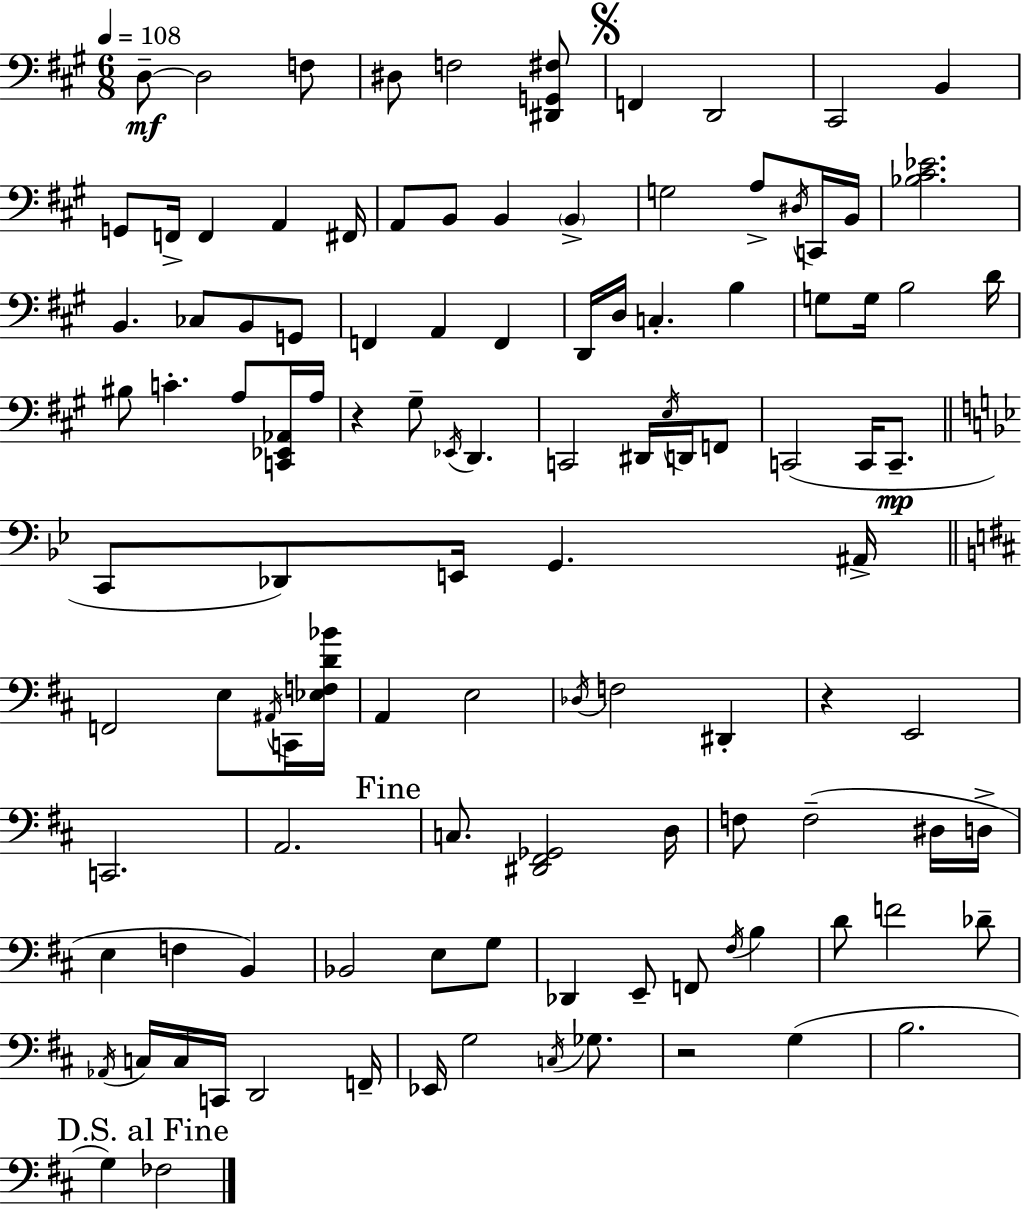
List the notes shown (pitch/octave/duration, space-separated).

D3/e D3/h F3/e D#3/e F3/h [D#2,G2,F#3]/e F2/q D2/h C#2/h B2/q G2/e F2/s F2/q A2/q F#2/s A2/e B2/e B2/q B2/q G3/h A3/e {D#3/s} C2/s B2/s [Bb3,C#4,Eb4]/h. B2/q. Cb3/e B2/e G2/e F2/q A2/q F2/q D2/s D3/s C3/q. B3/q G3/e G3/s B3/h D4/s B#3/e C4/q. A3/e [C2,Eb2,Ab2]/s A3/s R/q G#3/e {Eb2/s} D2/q. C2/h D#2/s {E3/s} D2/s F2/e C2/h C2/s C2/e. C2/e Db2/e E2/s G2/q. A#2/s F2/h E3/e {A#2/s} C2/s [Eb3,F3,D4,Bb4]/s A2/q E3/h {Db3/s} F3/h D#2/q R/q E2/h C2/h. A2/h. C3/e. [D#2,F#2,Gb2]/h D3/s F3/e F3/h D#3/s D3/s E3/q F3/q B2/q Bb2/h E3/e G3/e Db2/q E2/e F2/e {F#3/s} B3/q D4/e F4/h Db4/e {Ab2/s} C3/s C3/s C2/s D2/h F2/s Eb2/s G3/h {C3/s} Gb3/e. R/h G3/q B3/h. G3/q Fb3/h